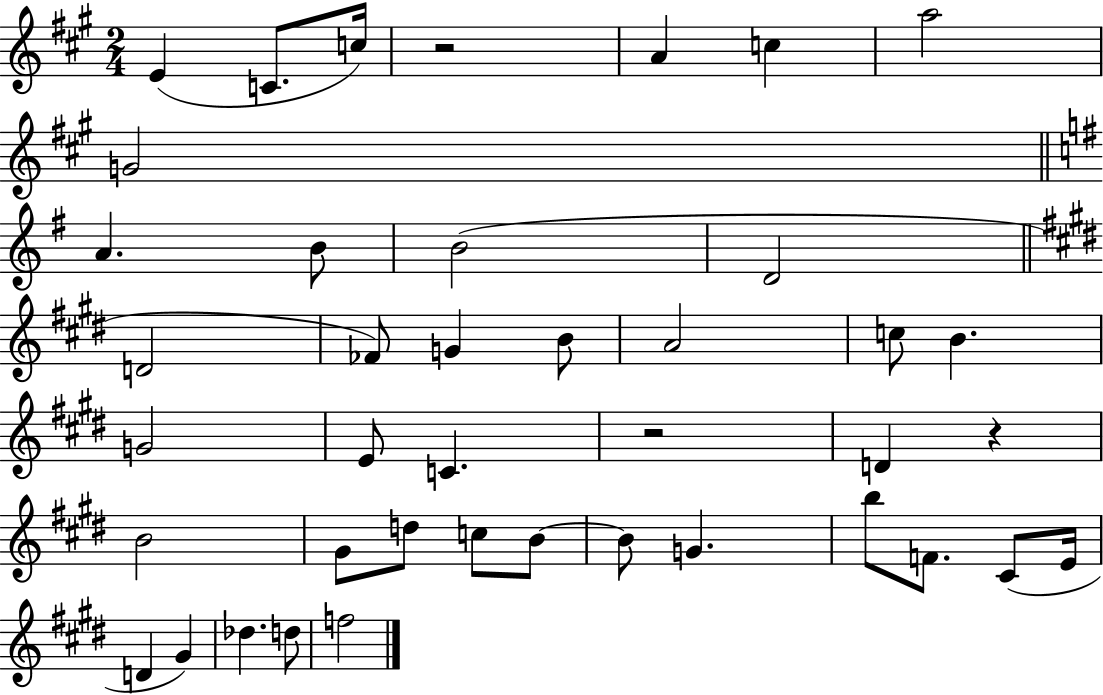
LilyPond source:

{
  \clef treble
  \numericTimeSignature
  \time 2/4
  \key a \major
  e'4( c'8. c''16) | r2 | a'4 c''4 | a''2 | \break g'2 | \bar "||" \break \key g \major a'4. b'8 | b'2( | d'2 | \bar "||" \break \key e \major d'2 | fes'8) g'4 b'8 | a'2 | c''8 b'4. | \break g'2 | e'8 c'4. | r2 | d'4 r4 | \break b'2 | gis'8 d''8 c''8 b'8~ | b'8 g'4. | b''8 f'8. cis'8( e'16 | \break d'4 gis'4) | des''4. d''8 | f''2 | \bar "|."
}